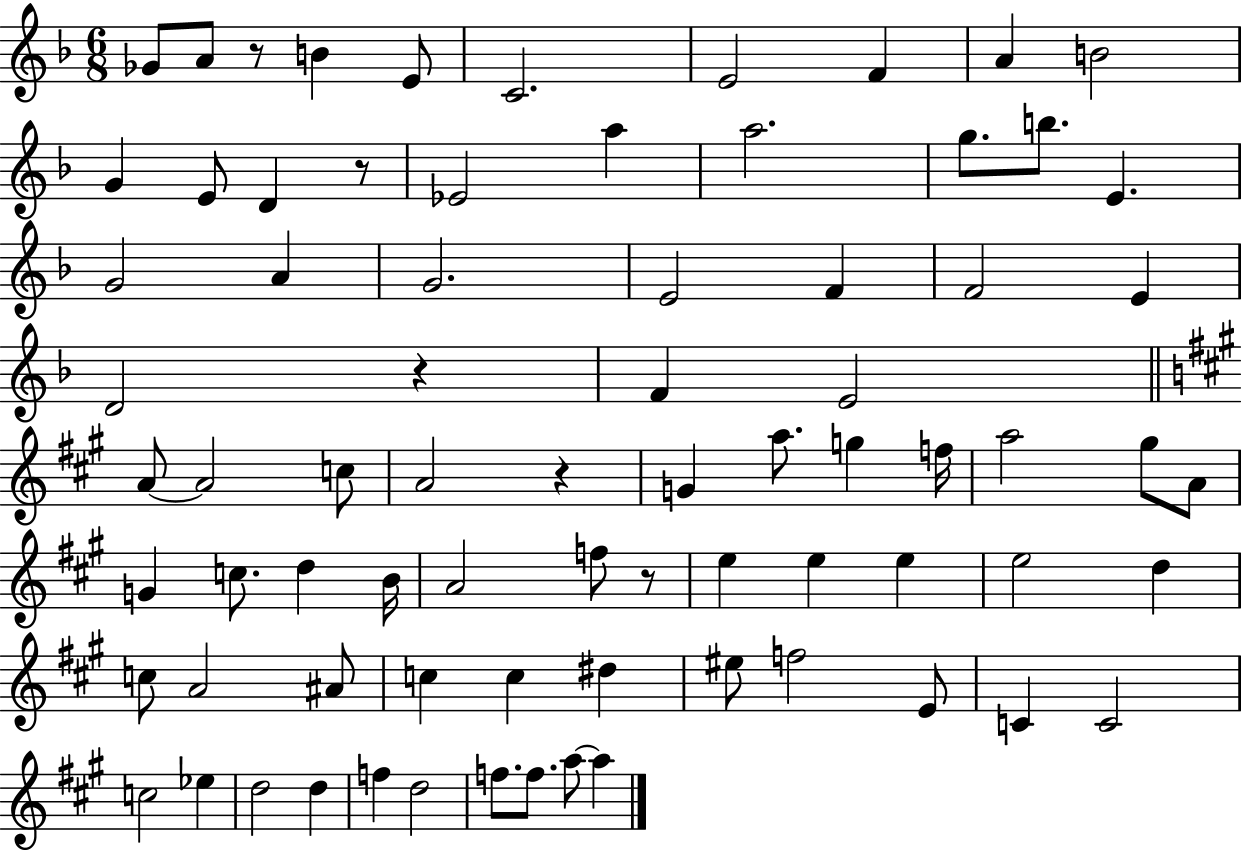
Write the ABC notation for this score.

X:1
T:
M:6/8
L:1/8
K:F
_G A z =B2 E | C6 | E4 F2 | A2 =B4 |
G2 E D2 z | _E4 a2 | a6 | g3/2 =b3/2 E3 |
G4 A2 | G6 | E4 F2 | F4 E2 |
D4 z2 | F2 E4 ||
K:A
A- A4 =c | A4 z2 | =G2 a3/2 =g2 =f/2 | a4 g A |
=G2 =c3/2 d2 B/2 | A4 =f z | e2 e2 e2 | e4 d2 |
=c A4 ^A | =c2 =c2 ^d2 | ^e =f4 =E | =C2 =C4 |
=c4 _e2 | d4 d2 | =f2 d4 | =f3/2 =f3/2 a- a2 |]